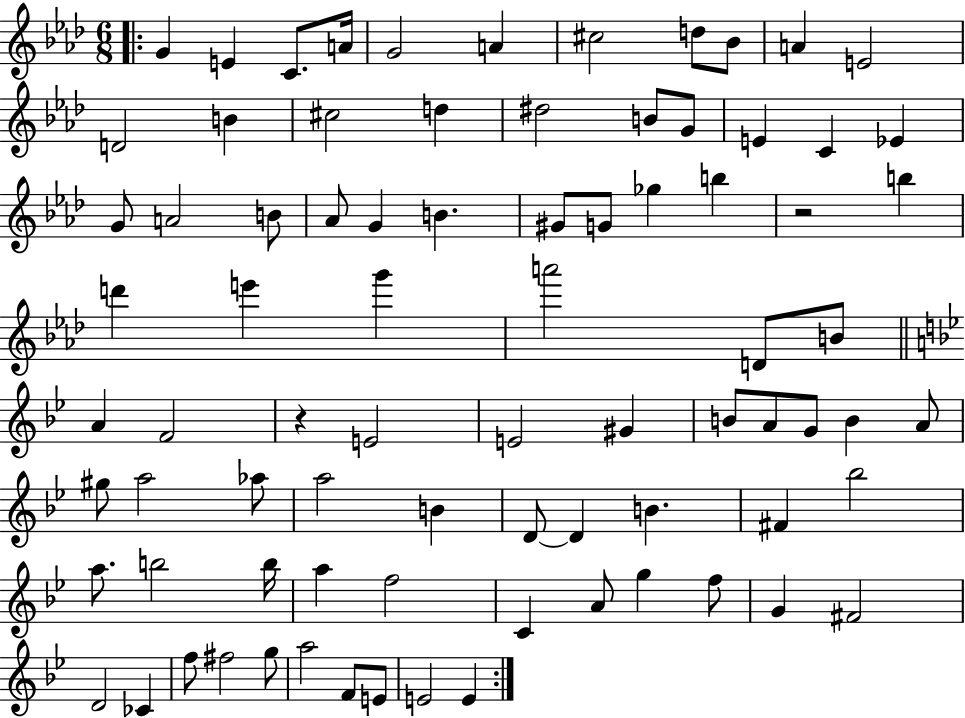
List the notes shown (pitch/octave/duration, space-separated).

G4/q E4/q C4/e. A4/s G4/h A4/q C#5/h D5/e Bb4/e A4/q E4/h D4/h B4/q C#5/h D5/q D#5/h B4/e G4/e E4/q C4/q Eb4/q G4/e A4/h B4/e Ab4/e G4/q B4/q. G#4/e G4/e Gb5/q B5/q R/h B5/q D6/q E6/q G6/q A6/h D4/e B4/e A4/q F4/h R/q E4/h E4/h G#4/q B4/e A4/e G4/e B4/q A4/e G#5/e A5/h Ab5/e A5/h B4/q D4/e D4/q B4/q. F#4/q Bb5/h A5/e. B5/h B5/s A5/q F5/h C4/q A4/e G5/q F5/e G4/q F#4/h D4/h Cb4/q F5/e F#5/h G5/e A5/h F4/e E4/e E4/h E4/q